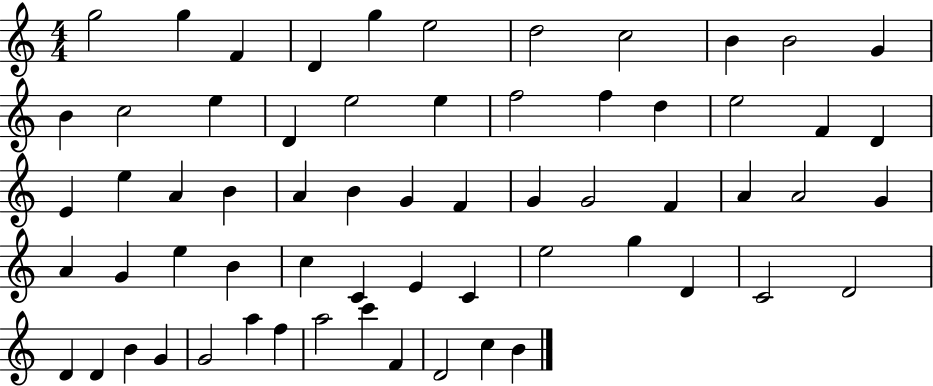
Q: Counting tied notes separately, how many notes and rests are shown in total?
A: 63